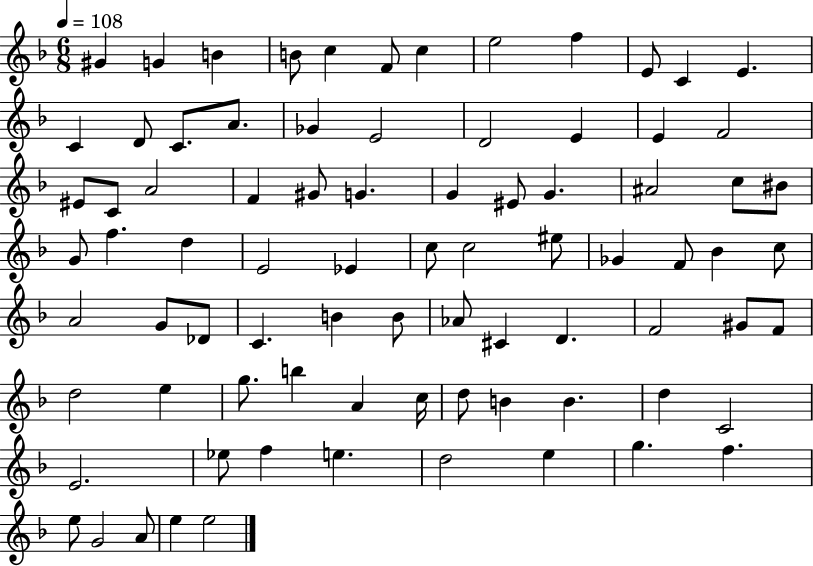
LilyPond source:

{
  \clef treble
  \numericTimeSignature
  \time 6/8
  \key f \major
  \tempo 4 = 108
  gis'4 g'4 b'4 | b'8 c''4 f'8 c''4 | e''2 f''4 | e'8 c'4 e'4. | \break c'4 d'8 c'8. a'8. | ges'4 e'2 | d'2 e'4 | e'4 f'2 | \break eis'8 c'8 a'2 | f'4 gis'8 g'4. | g'4 eis'8 g'4. | ais'2 c''8 bis'8 | \break g'8 f''4. d''4 | e'2 ees'4 | c''8 c''2 eis''8 | ges'4 f'8 bes'4 c''8 | \break a'2 g'8 des'8 | c'4. b'4 b'8 | aes'8 cis'4 d'4. | f'2 gis'8 f'8 | \break d''2 e''4 | g''8. b''4 a'4 c''16 | d''8 b'4 b'4. | d''4 c'2 | \break e'2. | ees''8 f''4 e''4. | d''2 e''4 | g''4. f''4. | \break e''8 g'2 a'8 | e''4 e''2 | \bar "|."
}